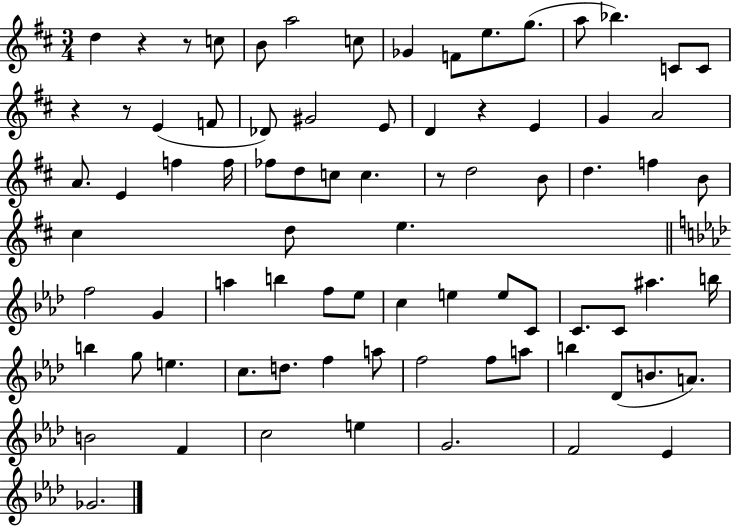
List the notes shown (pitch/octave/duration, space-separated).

D5/q R/q R/e C5/e B4/e A5/h C5/e Gb4/q F4/e E5/e. G5/e. A5/e Bb5/q. C4/e C4/e R/q R/e E4/q F4/e Db4/e G#4/h E4/e D4/q R/q E4/q G4/q A4/h A4/e. E4/q F5/q F5/s Fb5/e D5/e C5/e C5/q. R/e D5/h B4/e D5/q. F5/q B4/e C#5/q D5/e E5/q. F5/h G4/q A5/q B5/q F5/e Eb5/e C5/q E5/q E5/e C4/e C4/e. C4/e A#5/q. B5/s B5/q G5/e E5/q. C5/e. D5/e. F5/q A5/e F5/h F5/e A5/e B5/q Db4/e B4/e. A4/e. B4/h F4/q C5/h E5/q G4/h. F4/h Eb4/q Gb4/h.